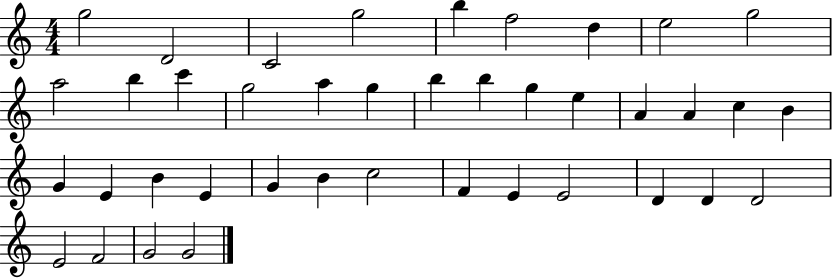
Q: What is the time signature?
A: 4/4